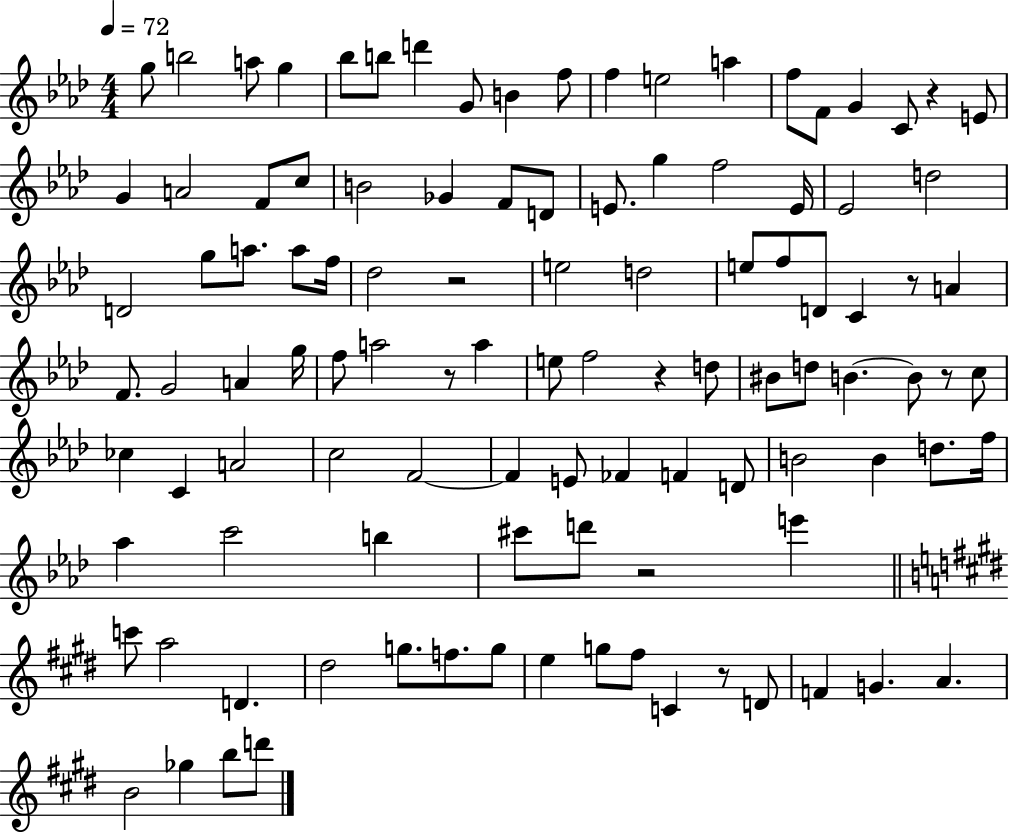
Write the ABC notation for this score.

X:1
T:
M:4/4
L:1/8
Q:1/4=72
K:Ab
g =b4 =a g2 | b =b =d'2 G =B2 f | f2 =e4 =a2 | f F G2 C z2 =E |
G2 =A4 F c | =B4 _G2 F =D | =E3/2 g2 f4 =E/2 | E4 =d4 |
=D4 g =a3/2 =a f/2 | d4 z4 | =e4 =d4 | =e f =D C2 z =A2 |
F3/2 G4 =A2 g/2 | f =a4 z =a2 | =e f4 z2 =d | ^B =d =B3- =B z c |
_c2 =C2 =A4 | c4 F4- | F2 =E _F2 =F2 =D | =B4 =B2 =d3/2 f/2 |
a2 c'4 =b2 | ^c' =d' z4 =e'2 ||
K:E
=c' a4 =D3 | d4 =g3/2 =f3/2 =g | e2 =g f =C2 z =D | =F2 =G3 A3 |
B4 _g2 b =d' |]